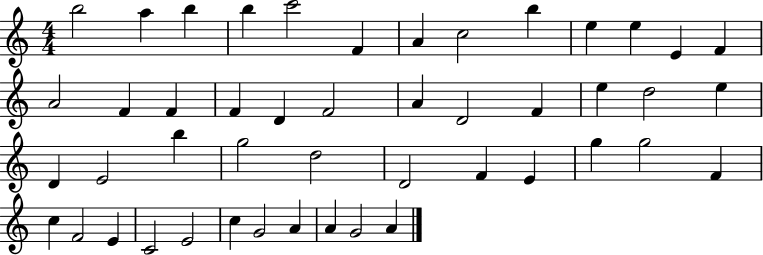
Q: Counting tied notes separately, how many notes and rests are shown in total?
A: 47